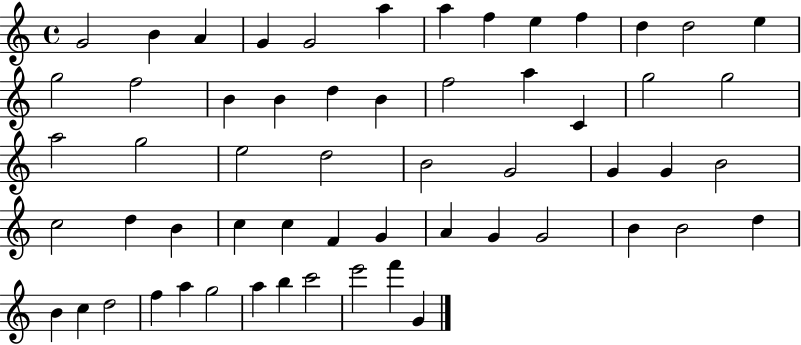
X:1
T:
M:C
L:1/8
K:C
G4 B2 A2 | G2 G4 a2 | a2 f2 e2 f2 | d2 d4 e2 |
g4 f4 | B2 B2 d2 B2 | f4 a2 C2 | g4 g4 |
a4 g4 | e4 d4 | B4 G4 | G2 G2 B4 |
c4 d2 B2 | c2 c2 F2 G2 | A2 G2 G4 | B2 B4 d2 |
B2 c2 d4 | f2 a2 g4 | a2 b2 c'4 | e'4 f'2 G2 |]